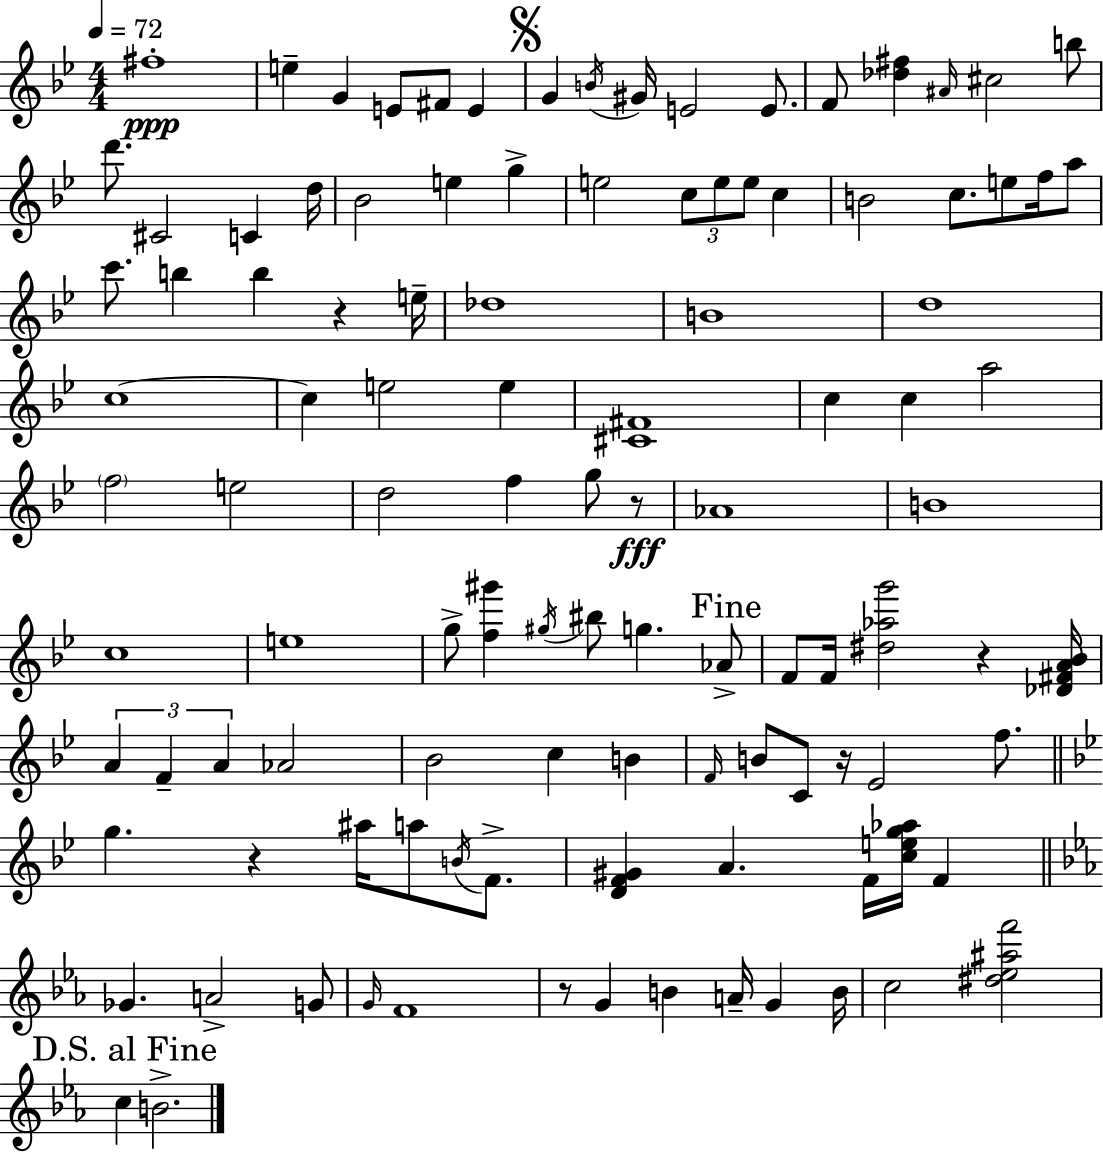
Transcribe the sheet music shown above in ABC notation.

X:1
T:
M:4/4
L:1/8
Q:1/4=72
K:Gm
!ppp!.^f8 | !tenuto!=e2 G2 =E ^F =E2 !segno!| G2 {/=B/2} ^G/2 =E4 =E3/2 | F [_d^f]2 {^A/2} ^c4 =b |
d'3/2 ^C4 =C2 d/2 | B4 =e2 !accent!g2 | =e4 (3c =e =e c2 | =B4 c3/2 =e f/2 a |
c'3/2 =b2 =b2 z2 !tenuto!=e/2 | _d8 | =B8 | d8 |
c8- | c2 =e4 =e2 | [^C^F]8 | c2 c2 a4 |
f4 =e4 | d4 f2 g !fff!z | _A8 | =B8 |
c8 | =e8 | !accent!g [f^g']2 {/^g/2} ^b =g3 !accent!_A "^Fine"| F F/2 [^d_ag']4 z2 [_D^F=AB]/2 |
(3A2 !tenuto!F2 A2 _A4 | B4 c2 =B2 | {F/2} =B C z/2 E4 f3/2 ||
K:Bb
g3 z2 ^a/2 =a {/=B/2} !accent!F3/2 | [DF^G]2 A3 F/2 [c=e=g_a]/2 F2 ||
K:Cm
_G3 !accent!=A4 =G | {G/2} F8 | z G2 =B2 !tenuto!=A/2 G2 =B/2 | c4 [^de^af']4 |
c2 !accent!=B6 "^D.S. al Fine"|]